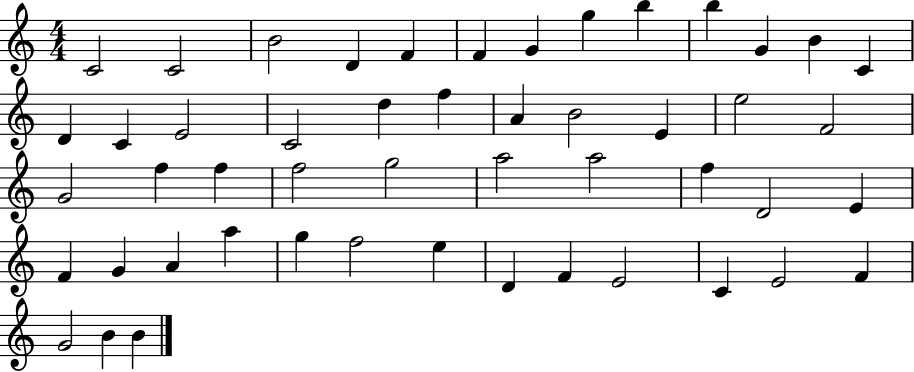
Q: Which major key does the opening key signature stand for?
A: C major